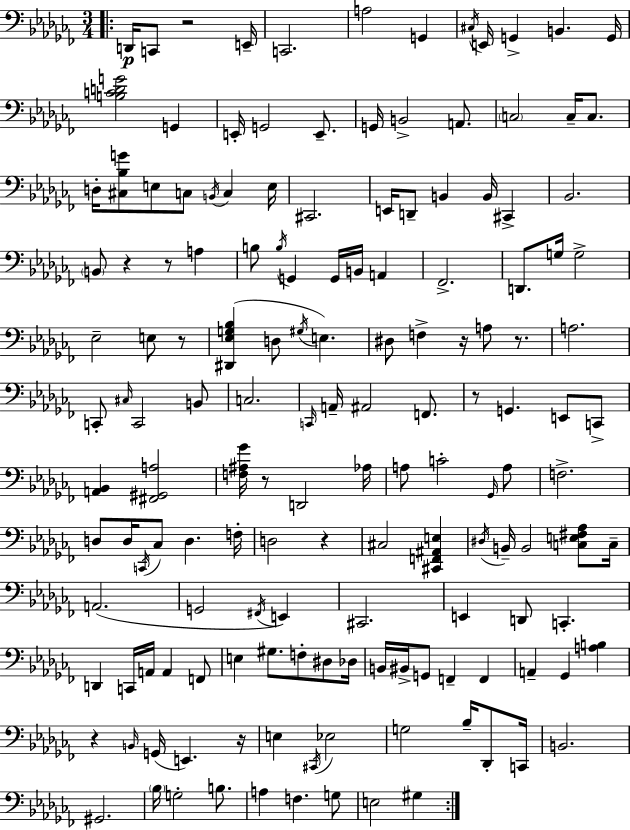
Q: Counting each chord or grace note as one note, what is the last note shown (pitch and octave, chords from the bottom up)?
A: G#3